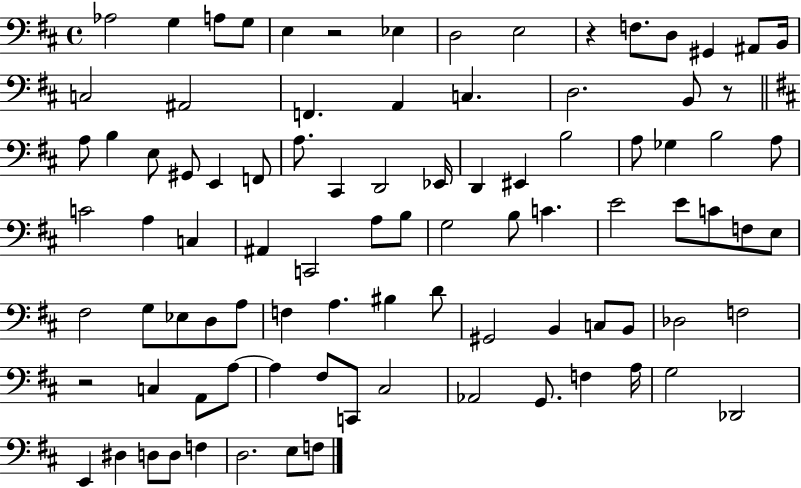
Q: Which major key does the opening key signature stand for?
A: D major